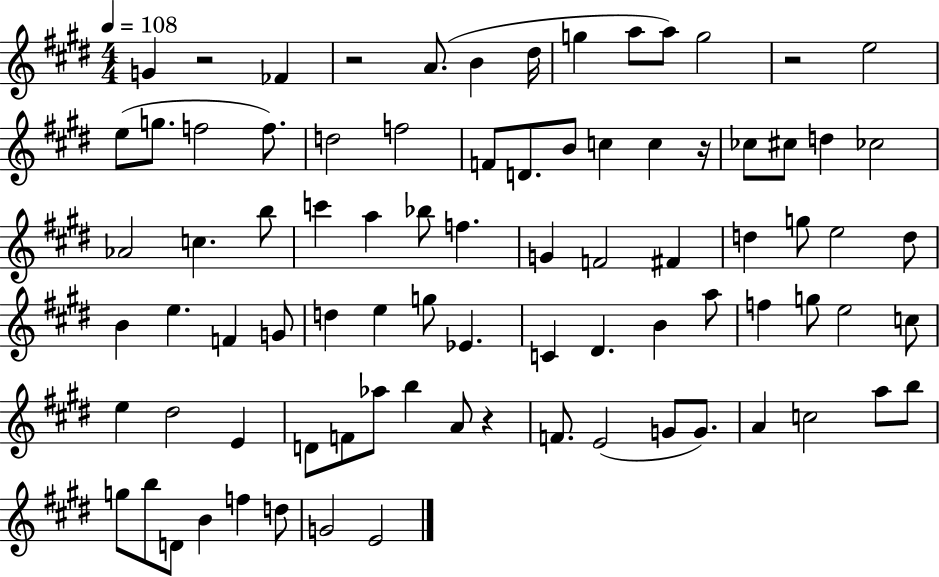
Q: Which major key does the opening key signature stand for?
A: E major